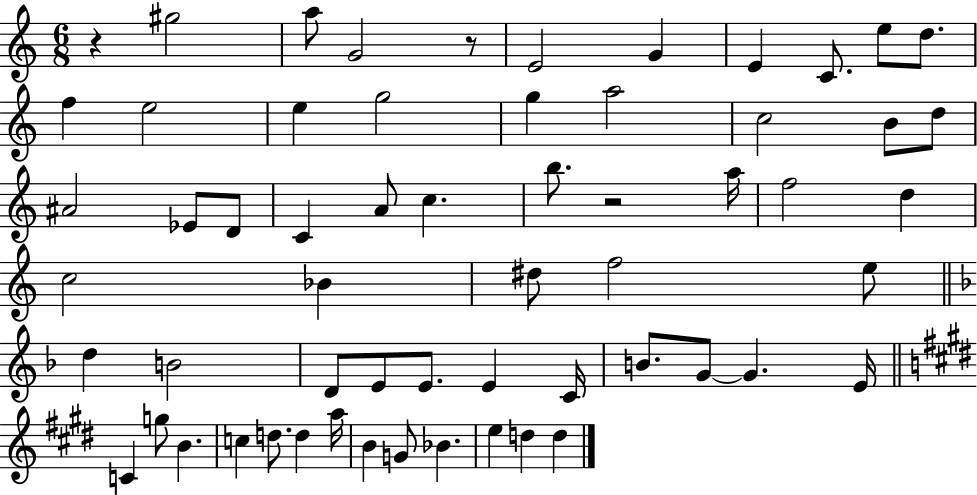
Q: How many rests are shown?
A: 3